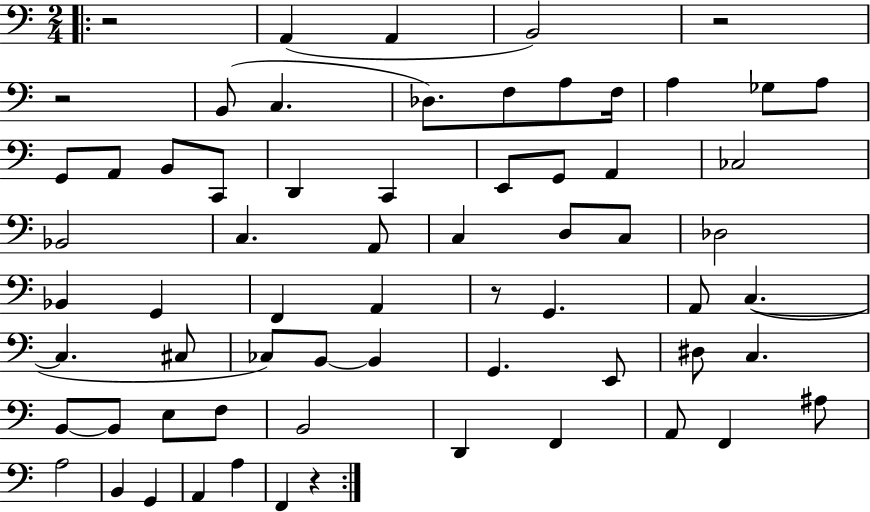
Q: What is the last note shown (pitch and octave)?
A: F2